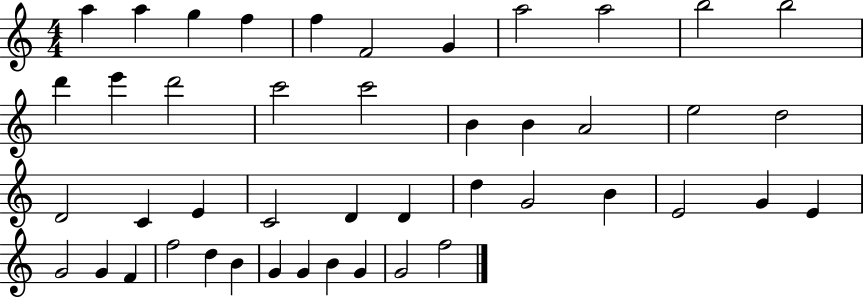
X:1
T:
M:4/4
L:1/8
K:C
a2 a2 g2 f2 | f2 F4 G2 | a4 a4 | b4 b4 |
d'2 e'2 d'4 | c'4 c'4 | B2 B2 A4 | e4 d4 |
D4 C2 E2 | C4 D2 D2 | d2 G4 B2 | E4 G2 E2 |
G4 G2 F2 | f4 d2 B2 | G2 G2 B2 G2 | G4 f4 |]